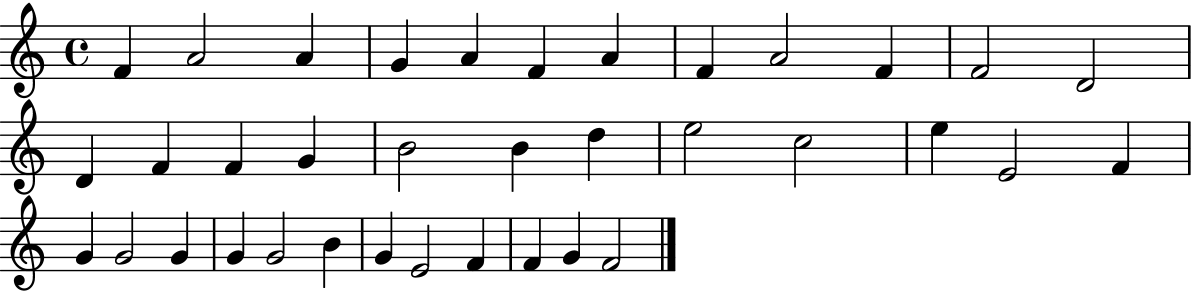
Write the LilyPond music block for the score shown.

{
  \clef treble
  \time 4/4
  \defaultTimeSignature
  \key c \major
  f'4 a'2 a'4 | g'4 a'4 f'4 a'4 | f'4 a'2 f'4 | f'2 d'2 | \break d'4 f'4 f'4 g'4 | b'2 b'4 d''4 | e''2 c''2 | e''4 e'2 f'4 | \break g'4 g'2 g'4 | g'4 g'2 b'4 | g'4 e'2 f'4 | f'4 g'4 f'2 | \break \bar "|."
}